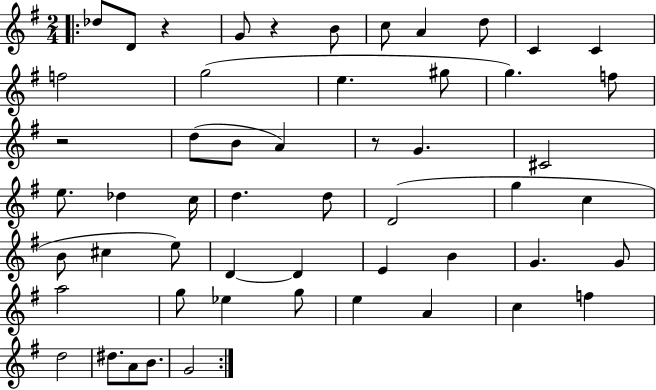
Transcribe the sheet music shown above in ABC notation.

X:1
T:
M:2/4
L:1/8
K:G
|: _d =D z2 | G z2 B | c A2 d | C2 C2 |
=f4 | (g4 | e3 ^g | g3) =f |
z4 | (d B A2) | z G3 | ^C4 |
e3/2 _d2 c/2 | d3 d | (D4 | g2 c2 |
B ^c2 e) | D2- D2 | E2 B2 | G3 G |
a4 | g _e2 g | e2 A2 | c2 =f2 |
d4 | ^d3/2 A B3/2 | G4 :|